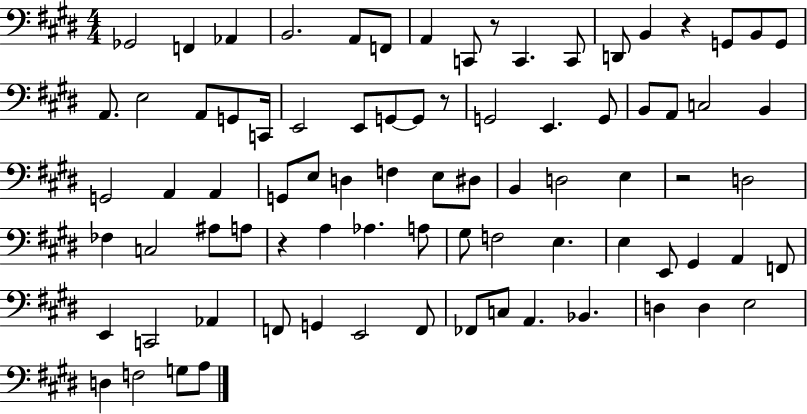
{
  \clef bass
  \numericTimeSignature
  \time 4/4
  \key e \major
  ges,2 f,4 aes,4 | b,2. a,8 f,8 | a,4 c,8 r8 c,4. c,8 | d,8 b,4 r4 g,8 b,8 g,8 | \break a,8. e2 a,8 g,8 c,16 | e,2 e,8 g,8~ g,8 r8 | g,2 e,4. g,8 | b,8 a,8 c2 b,4 | \break g,2 a,4 a,4 | g,8 e8 d4 f4 e8 dis8 | b,4 d2 e4 | r2 d2 | \break fes4 c2 ais8 a8 | r4 a4 aes4. a8 | gis8 f2 e4. | e4 e,8 gis,4 a,4 f,8 | \break e,4 c,2 aes,4 | f,8 g,4 e,2 f,8 | fes,8 c8 a,4. bes,4. | d4 d4 e2 | \break d4 f2 g8 a8 | \bar "|."
}